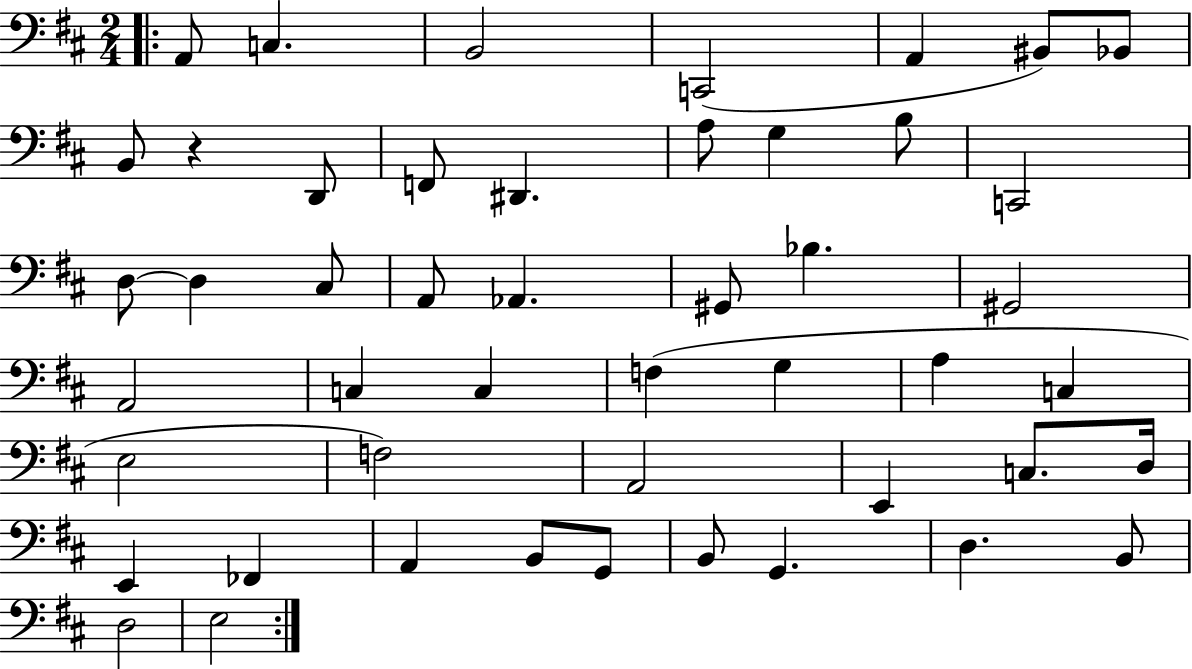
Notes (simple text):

A2/e C3/q. B2/h C2/h A2/q B#2/e Bb2/e B2/e R/q D2/e F2/e D#2/q. A3/e G3/q B3/e C2/h D3/e D3/q C#3/e A2/e Ab2/q. G#2/e Bb3/q. G#2/h A2/h C3/q C3/q F3/q G3/q A3/q C3/q E3/h F3/h A2/h E2/q C3/e. D3/s E2/q Fb2/q A2/q B2/e G2/e B2/e G2/q. D3/q. B2/e D3/h E3/h